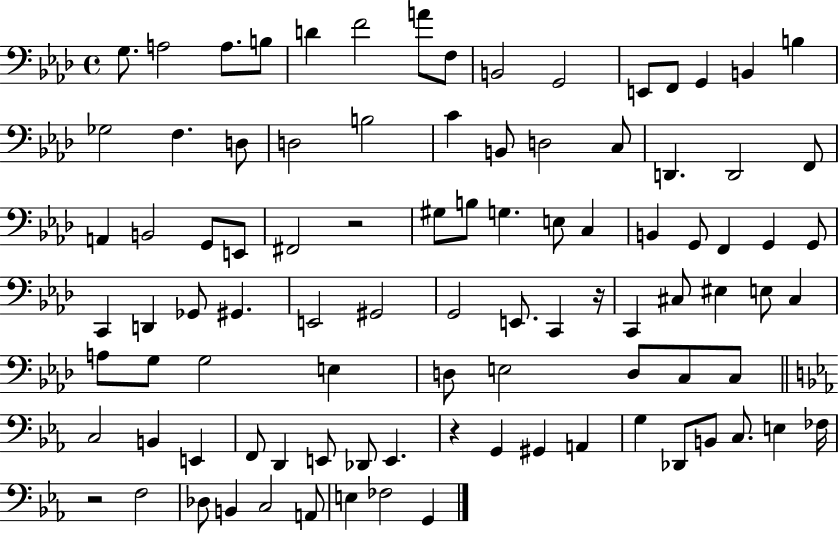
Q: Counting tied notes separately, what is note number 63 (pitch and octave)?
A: D3